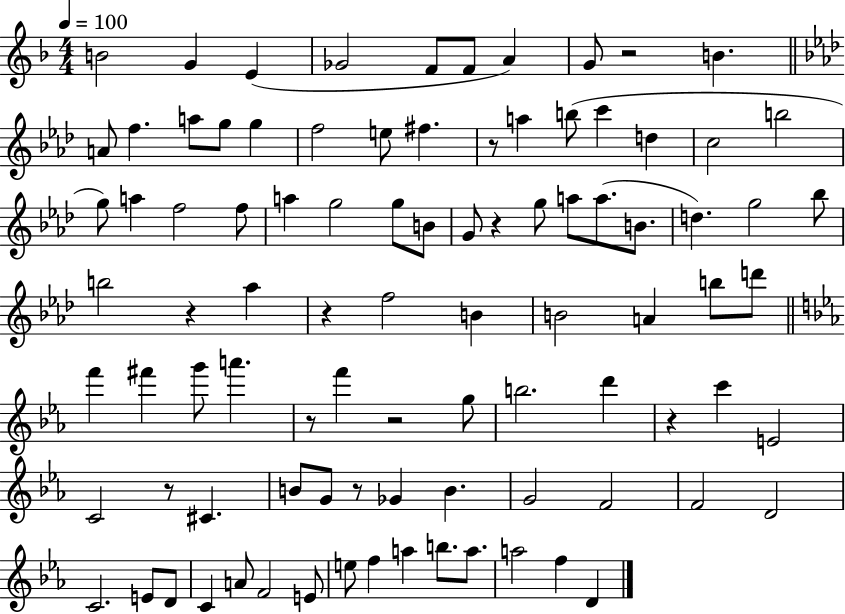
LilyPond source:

{
  \clef treble
  \numericTimeSignature
  \time 4/4
  \key f \major
  \tempo 4 = 100
  b'2 g'4 e'4( | ges'2 f'8 f'8 a'4) | g'8 r2 b'4. | \bar "||" \break \key aes \major a'8 f''4. a''8 g''8 g''4 | f''2 e''8 fis''4. | r8 a''4 b''8( c'''4 d''4 | c''2 b''2 | \break g''8) a''4 f''2 f''8 | a''4 g''2 g''8 b'8 | g'8 r4 g''8 a''8 a''8.( b'8. | d''4.) g''2 bes''8 | \break b''2 r4 aes''4 | r4 f''2 b'4 | b'2 a'4 b''8 d'''8 | \bar "||" \break \key ees \major f'''4 fis'''4 g'''8 a'''4. | r8 f'''4 r2 g''8 | b''2. d'''4 | r4 c'''4 e'2 | \break c'2 r8 cis'4. | b'8 g'8 r8 ges'4 b'4. | g'2 f'2 | f'2 d'2 | \break c'2. e'8 d'8 | c'4 a'8 f'2 e'8 | e''8 f''4 a''4 b''8. a''8. | a''2 f''4 d'4 | \break \bar "|."
}